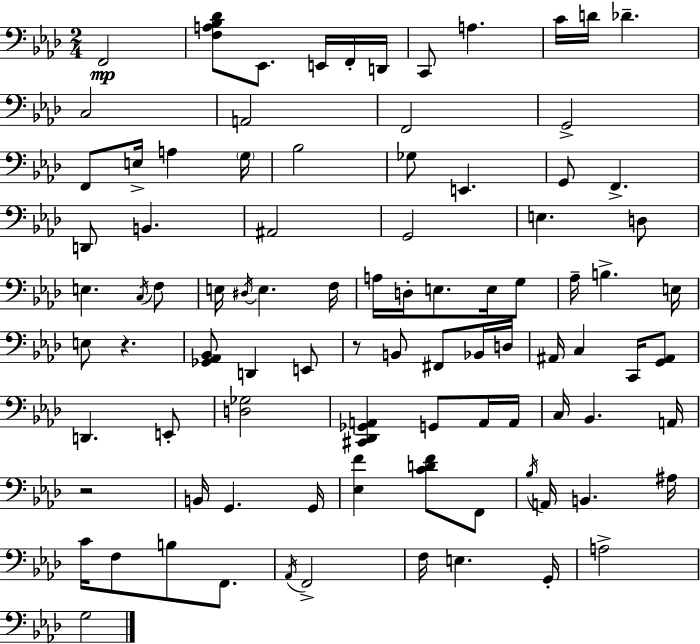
{
  \clef bass
  \numericTimeSignature
  \time 2/4
  \key f \minor
  f,2\mp | <f a bes des'>8 ees,8. e,16 f,16-. d,16 | c,8 a4. | c'16 d'16 des'4.-- | \break c2 | a,2 | f,2 | g,2-> | \break f,8 e16-> a4 \parenthesize g16 | bes2 | ges8 e,4. | g,8 f,4.-> | \break d,8 b,4. | ais,2 | g,2 | e4. d8 | \break e4. \acciaccatura { c16 } f8 | e16 \acciaccatura { dis16 } e4. f16 | a16 d16-. e8. e16 g8 | aes16-- b4.-> e16 | \break e8 r4. | <ges, aes, bes,>8 d,4 e,8 | r8 b,8 fis,8 bes,16 d16 | ais,16 c4 c,16 <g, ais,>8 | \break d,4. e,8-. | <d ges>2 | <cis, des, ges, a,>4 g,8 a,16 a,16 | c16 bes,4. a,16 | \break r2 | b,16 g,4. g,16 | <ees f'>4 <c' d' f'>8 f,8 | \acciaccatura { bes16 } a,16 b,4. ais16 | \break c'16 f8 b8 f,8. | \acciaccatura { aes,16 } f,2-> | f16 e4. g,16-. | a2-> | \break g2 | \bar "|."
}